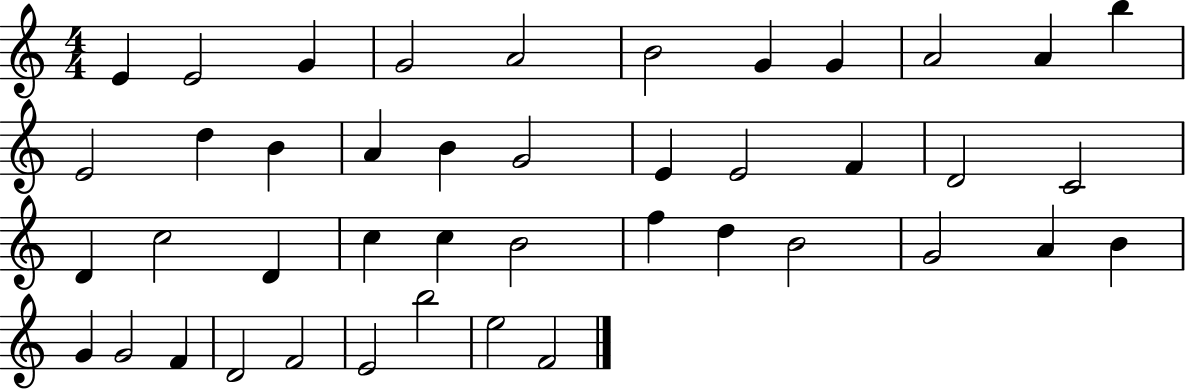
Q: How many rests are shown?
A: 0